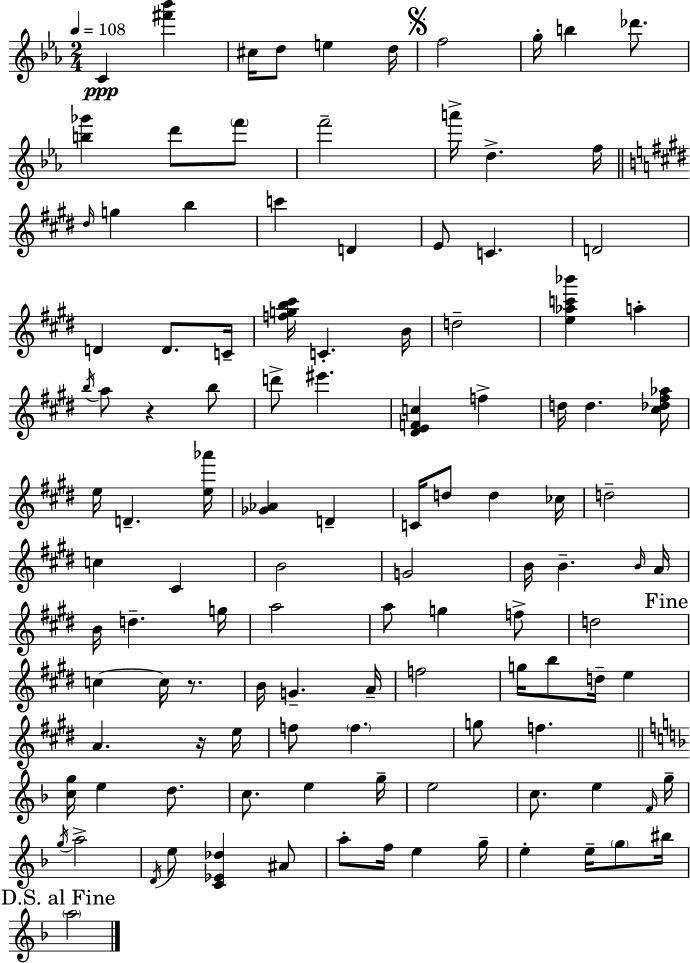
{
  \clef treble
  \numericTimeSignature
  \time 2/4
  \key c \minor
  \tempo 4 = 108
  c'4\ppp <fis''' bes'''>4 | cis''16 d''8 e''4 d''16 | \mark \markup { \musicglyph "scripts.segno" } f''2 | g''16-. b''4 des'''8. | \break <b'' ges'''>4 d'''8 \parenthesize f'''8 | f'''2-- | a'''16-> d''4.-> f''16 | \bar "||" \break \key e \major \grace { dis''16 } g''4 b''4 | c'''4 d'4 | e'8 c'4. | d'2 | \break d'4 d'8. c'16-- | <f'' g'' b'' cis'''>16 c'4.-. b'16 | d''2-- | <e'' aes'' c''' bes'''>4 a''4-. | \break \acciaccatura { b''16 } a''8 r4 b''8 | d'''8-> eis'''4. | <dis' e' f' c''>4 f''4-> | d''16 d''4. <cis'' des'' fis'' aes''>16 | \break e''16 d'4.-- <e'' aes'''>16 | <ges' aes'>4 d'4-- | c'16 d''8 d''4 ces''16 | d''2-- | \break c''4 cis'4 | b'2 | g'2 | b'16 b'4.-- \grace { b'16 } a'16 | \break b'16 d''4.-- g''16 | a''2 | a''8 g''4 f''8-> | d''2 | \break \once \override Score.RehearsalMark.break-visibility = #begin-of-line-invisible \once \override Score.RehearsalMark.self-alignment-X = #RIGHT \mark "Fine" c''4~ c''16 r8. | b'16 g'4.-- a'16-- | f''2 | g''16 b''8 d''16-- e''4 | \break a'4. r16 e''16 | f''8 \parenthesize f''4. | g''8 f''4. | \bar "||" \break \key f \major <c'' g''>16 e''4 d''8. | c''8. e''4 g''16-- | e''2 | c''8. e''4 \grace { f'16 } g''16-- | \break \acciaccatura { g''16 } a''2-> | \acciaccatura { d'16 } e''8 <c' ees' des''>4 ais'8 | a''8-. f''16 e''4 g''16-- | e''4-. e''16-- \parenthesize g''8 bis''16 | \break \parenthesize a''2 | \once \override Score.RehearsalMark.break-visibility = #begin-of-line-invisible \once \override Score.RehearsalMark.self-alignment-X = #RIGHT \mark "D.S. al Fine" \bar "|."
}